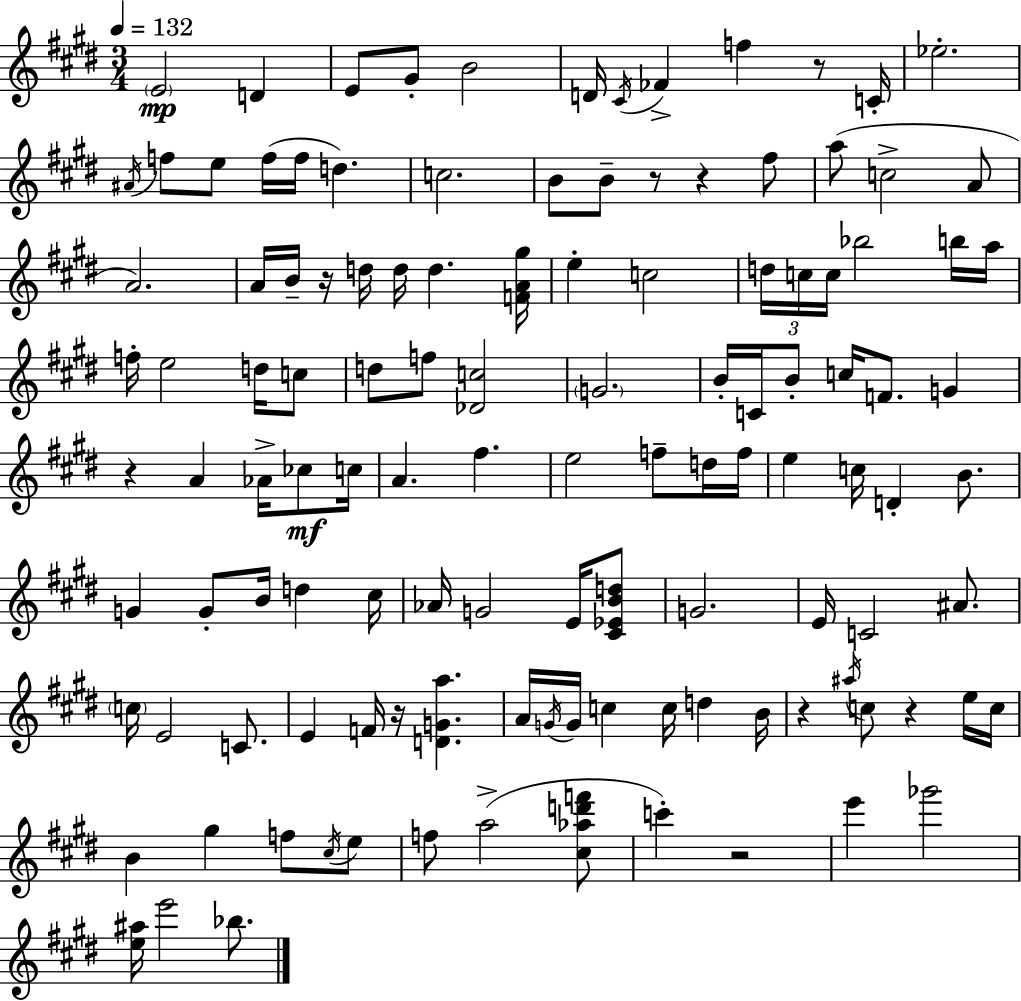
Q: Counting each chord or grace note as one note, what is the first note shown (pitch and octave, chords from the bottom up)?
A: E4